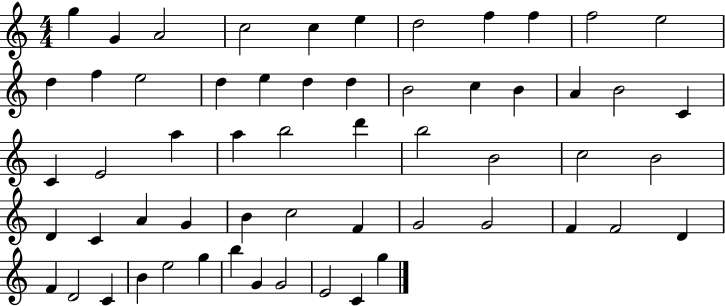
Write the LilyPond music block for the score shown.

{
  \clef treble
  \numericTimeSignature
  \time 4/4
  \key c \major
  g''4 g'4 a'2 | c''2 c''4 e''4 | d''2 f''4 f''4 | f''2 e''2 | \break d''4 f''4 e''2 | d''4 e''4 d''4 d''4 | b'2 c''4 b'4 | a'4 b'2 c'4 | \break c'4 e'2 a''4 | a''4 b''2 d'''4 | b''2 b'2 | c''2 b'2 | \break d'4 c'4 a'4 g'4 | b'4 c''2 f'4 | g'2 g'2 | f'4 f'2 d'4 | \break f'4 d'2 c'4 | b'4 e''2 g''4 | b''4 g'4 g'2 | e'2 c'4 g''4 | \break \bar "|."
}